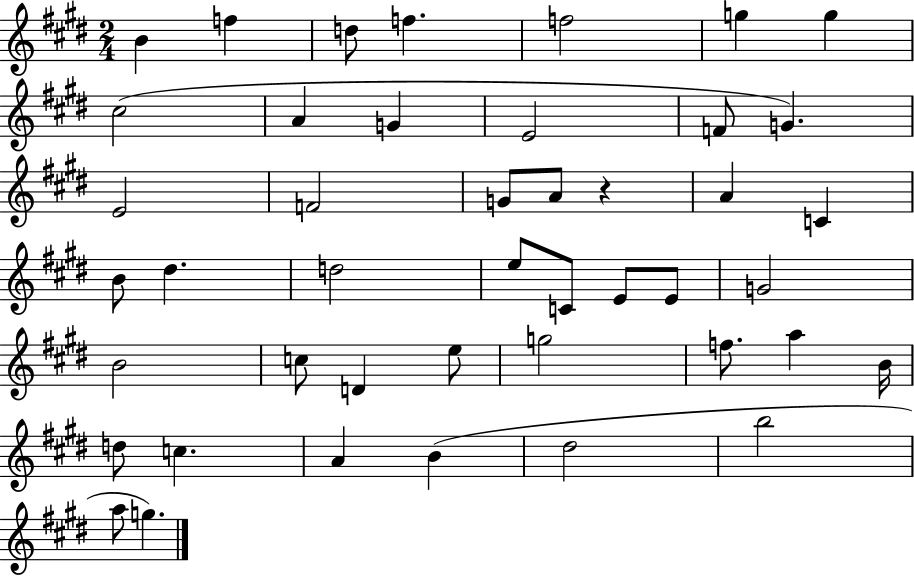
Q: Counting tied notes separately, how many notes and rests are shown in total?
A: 44